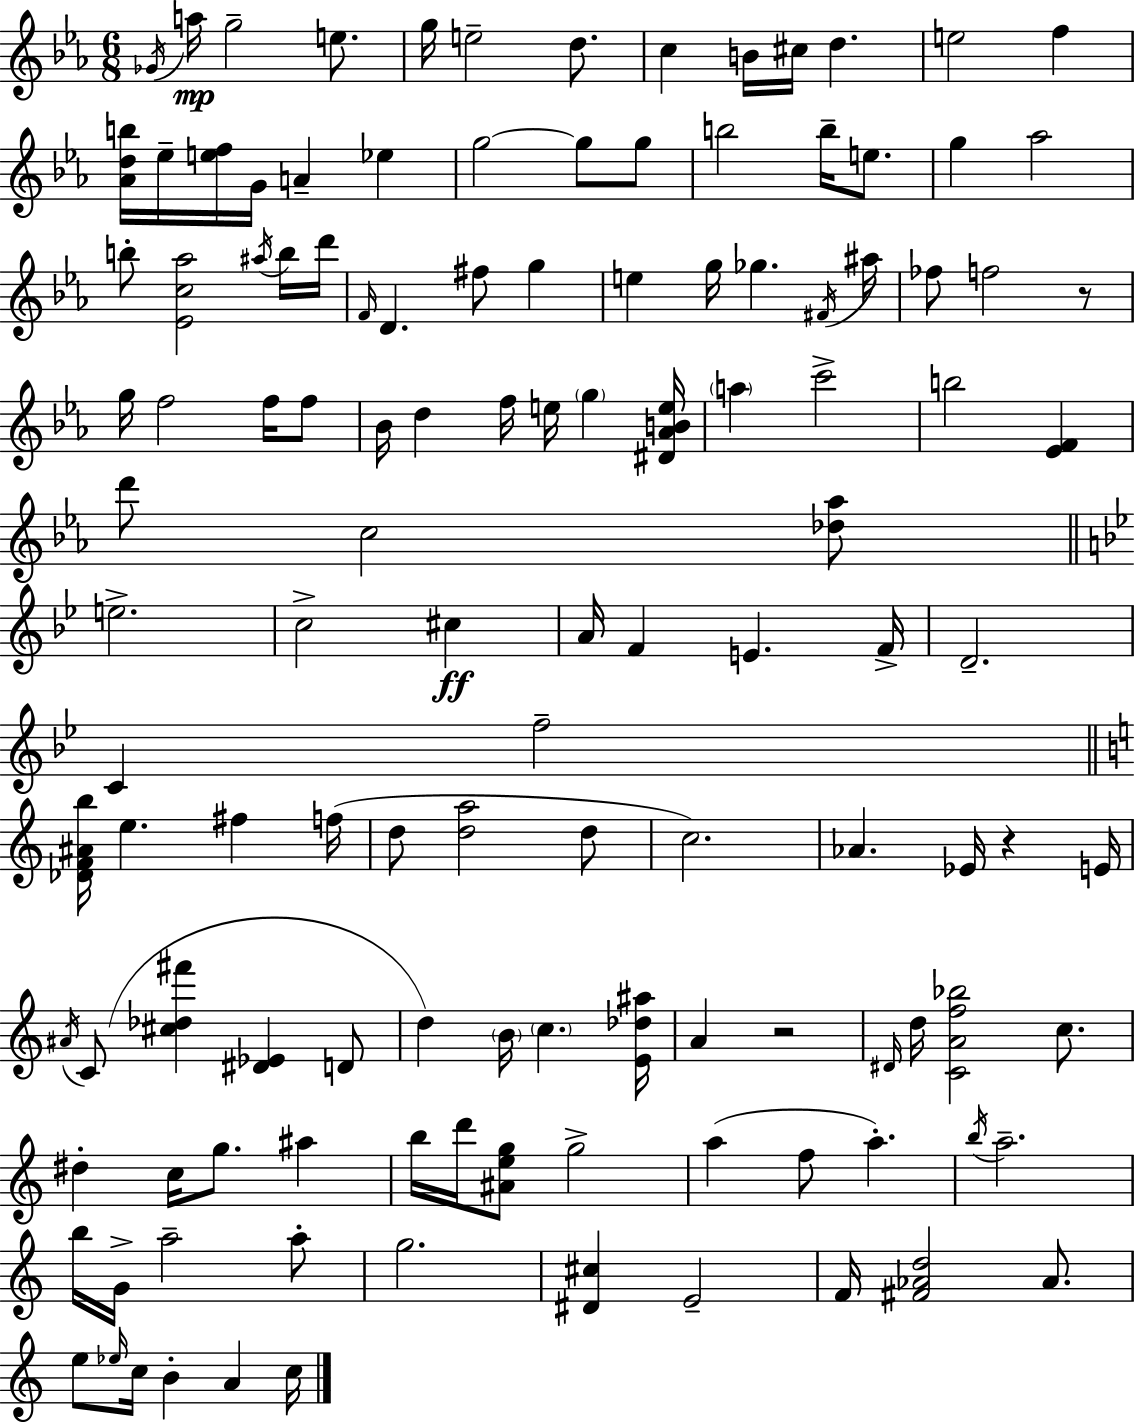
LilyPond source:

{
  \clef treble
  \numericTimeSignature
  \time 6/8
  \key c \minor
  \acciaccatura { ges'16 }\mp a''16 g''2-- e''8. | g''16 e''2-- d''8. | c''4 b'16 cis''16 d''4. | e''2 f''4 | \break <aes' d'' b''>16 ees''16-- <e'' f''>16 g'16 a'4-- ees''4 | g''2~ g''8 g''8 | b''2 b''16-- e''8. | g''4 aes''2 | \break b''8-. <ees' c'' aes''>2 \acciaccatura { ais''16 } b''16 d'''16 | \grace { f'16 } d'4. fis''8 g''4 | e''4 g''16 ges''4. \acciaccatura { fis'16 } ais''16 | fes''8 f''2 r8 | \break g''16 f''2 f''16 f''8 | bes'16 d''4 f''16 e''16 \parenthesize g''4 <dis' aes' b' e''>16 | \parenthesize a''4 c'''2-> | b''2 <ees' f'>4 | \break d'''8 c''2 <des'' aes''>8 | \bar "||" \break \key bes \major e''2.-> | c''2-> cis''4\ff | a'16 f'4 e'4. f'16-> | d'2.-- | \break c'4 f''2-- | \bar "||" \break \key a \minor <des' f' ais' b''>16 e''4. fis''4 f''16( | d''8 <d'' a''>2 d''8 | c''2.) | aes'4. ees'16 r4 e'16 | \break \acciaccatura { ais'16 }( c'8 <cis'' des'' fis'''>4 <dis' ees'>4 d'8 | d''4) \parenthesize b'16 \parenthesize c''4. <e' des'' ais''>16 | a'4 r2 | \grace { dis'16 } d''16 <c' a' f'' bes''>2 c''8. | \break dis''4-. c''16 g''8. ais''4 | b''16 d'''16 <ais' e'' g''>8 g''2-> | a''4( f''8 a''4.-.) | \acciaccatura { b''16 } a''2.-- | \break b''16 g'16-> a''2-- a''8-. | g''2. | <dis' cis''>4 e'2-- | f'16 <fis' aes' d''>2 aes'8. | \break e''8 \grace { ees''16 } c''16 b'4-. a'4 c''16 | \bar "|."
}